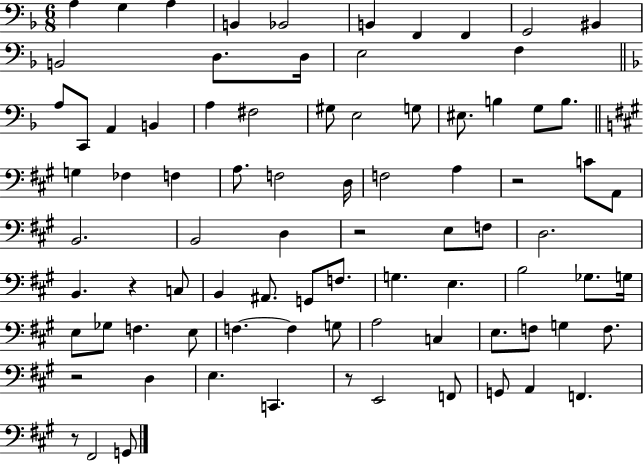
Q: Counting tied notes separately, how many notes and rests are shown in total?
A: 84